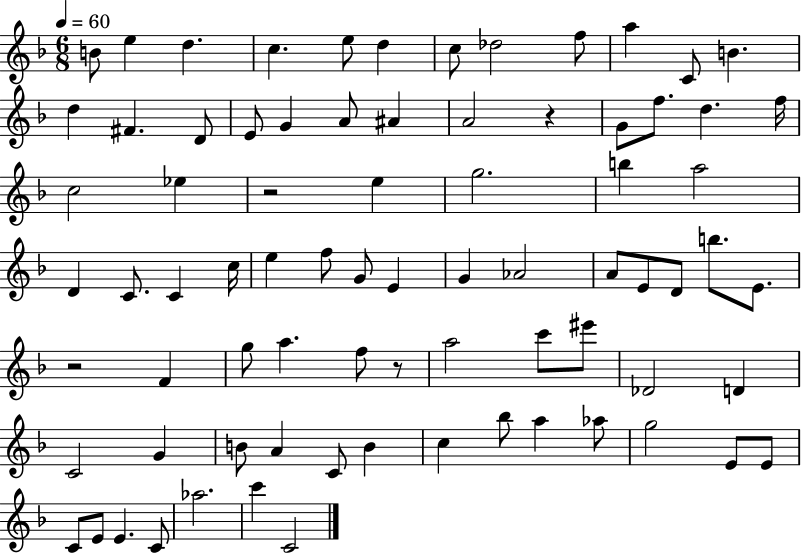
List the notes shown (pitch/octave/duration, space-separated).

B4/e E5/q D5/q. C5/q. E5/e D5/q C5/e Db5/h F5/e A5/q C4/e B4/q. D5/q F#4/q. D4/e E4/e G4/q A4/e A#4/q A4/h R/q G4/e F5/e. D5/q. F5/s C5/h Eb5/q R/h E5/q G5/h. B5/q A5/h D4/q C4/e. C4/q C5/s E5/q F5/e G4/e E4/q G4/q Ab4/h A4/e E4/e D4/e B5/e. E4/e. R/h F4/q G5/e A5/q. F5/e R/e A5/h C6/e E#6/e Db4/h D4/q C4/h G4/q B4/e A4/q C4/e B4/q C5/q Bb5/e A5/q Ab5/e G5/h E4/e E4/e C4/e E4/e E4/q. C4/e Ab5/h. C6/q C4/h